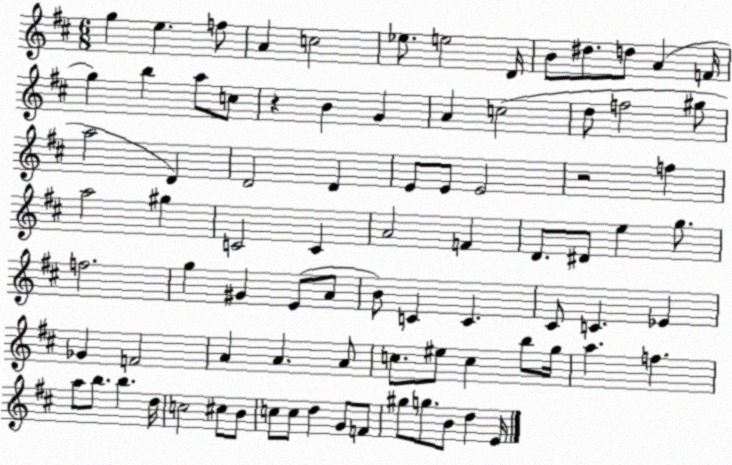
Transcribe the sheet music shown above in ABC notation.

X:1
T:
M:6/8
L:1/8
K:D
g2 e3 =f | A2 =c4 | _e3/2 =e4 D/2 | B ^d3/2 =d (A2 =F/2 |
g2) b2 a =c | z2 B2 G2 | A2 (=c4 | d =f4 ^g |
a4 D2) | D4 D2 | E E E4 | z4 =f2 |
a4 ^g2 | =C4 =C2 | A4 =F2 | D3/2 ^D e2 g3/2 |
=f6 | g2 ^G2 (E A | B) =C2 =C3 | C =C3 _E2 |
_G2 =F4 | A2 A3 A | =c3/2 ^e =c2 b g/2 | a3 =f3 |
a b3/2 b3 d/2 | =c4 ^c B | =c =c d2 G =F | ^g =g3/2 B d2 E/2 |]